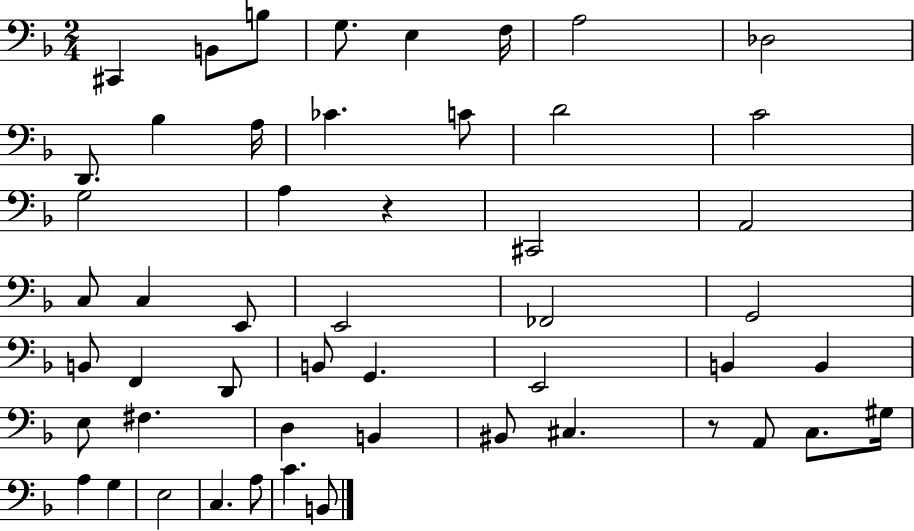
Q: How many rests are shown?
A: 2